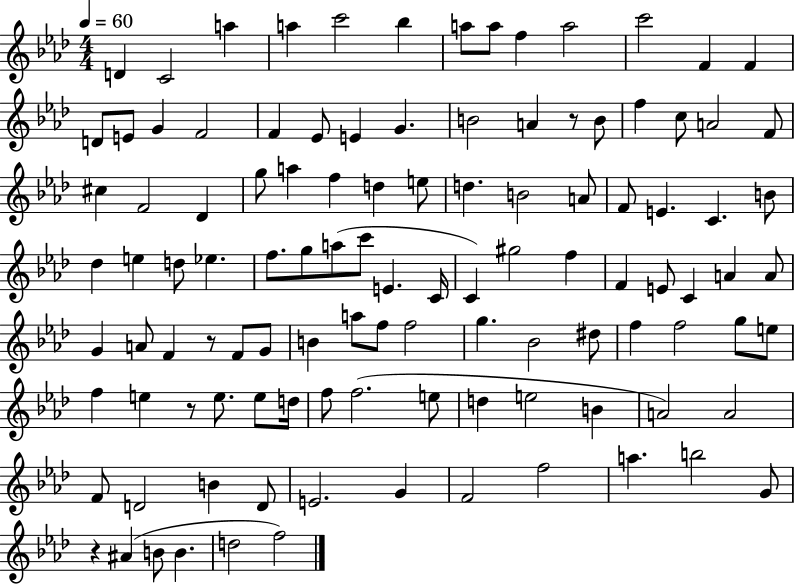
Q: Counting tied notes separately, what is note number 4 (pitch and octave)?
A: A5